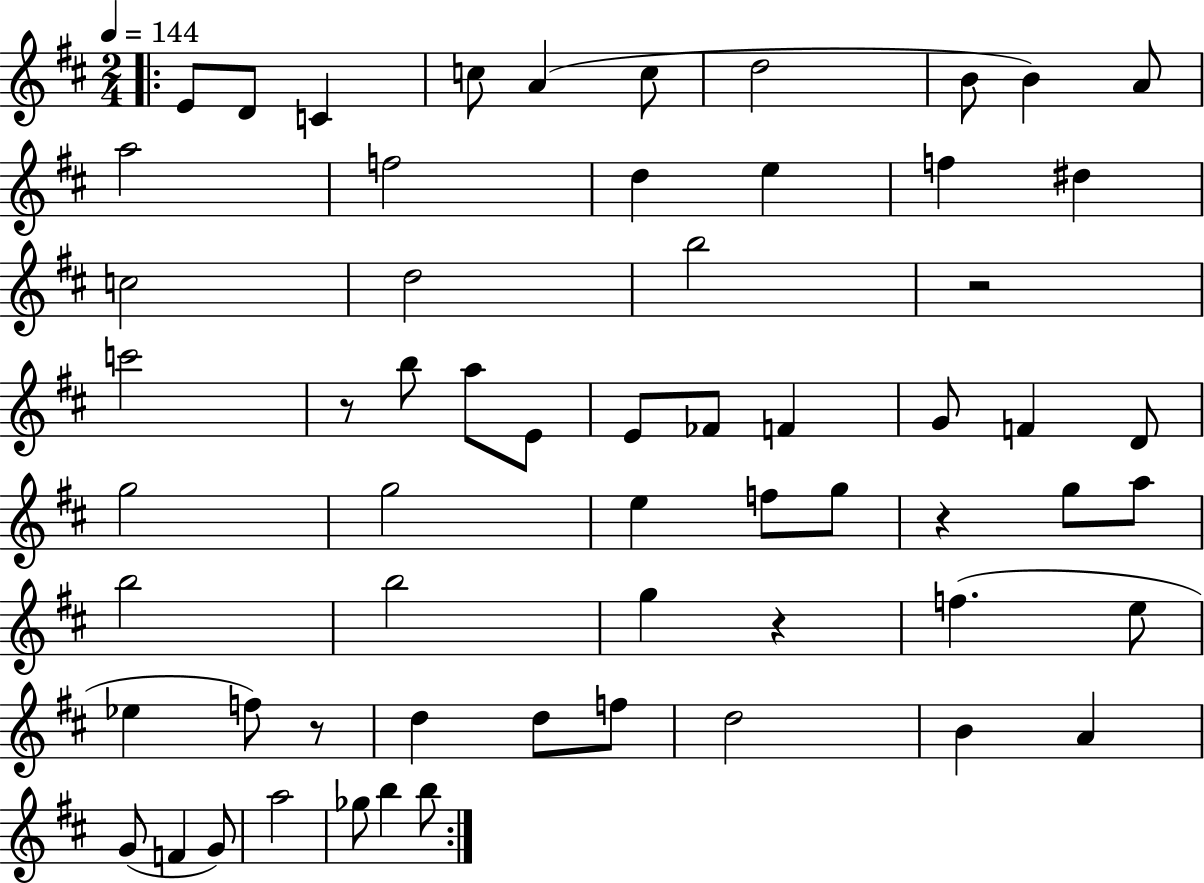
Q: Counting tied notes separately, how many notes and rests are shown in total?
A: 61